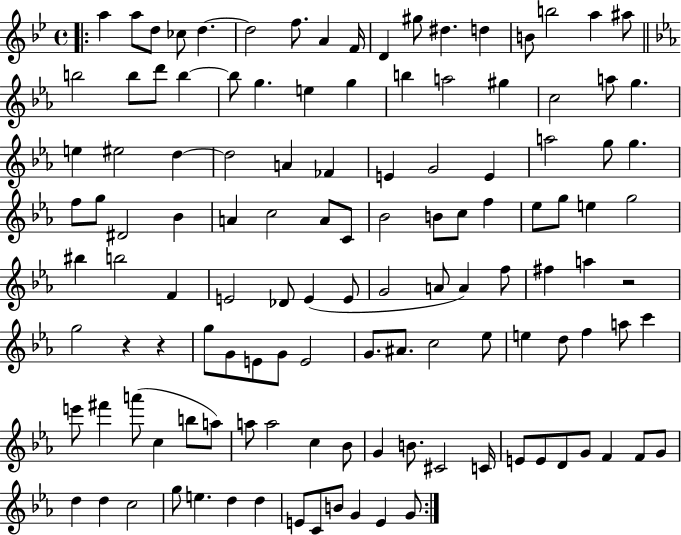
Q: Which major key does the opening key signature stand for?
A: Bb major